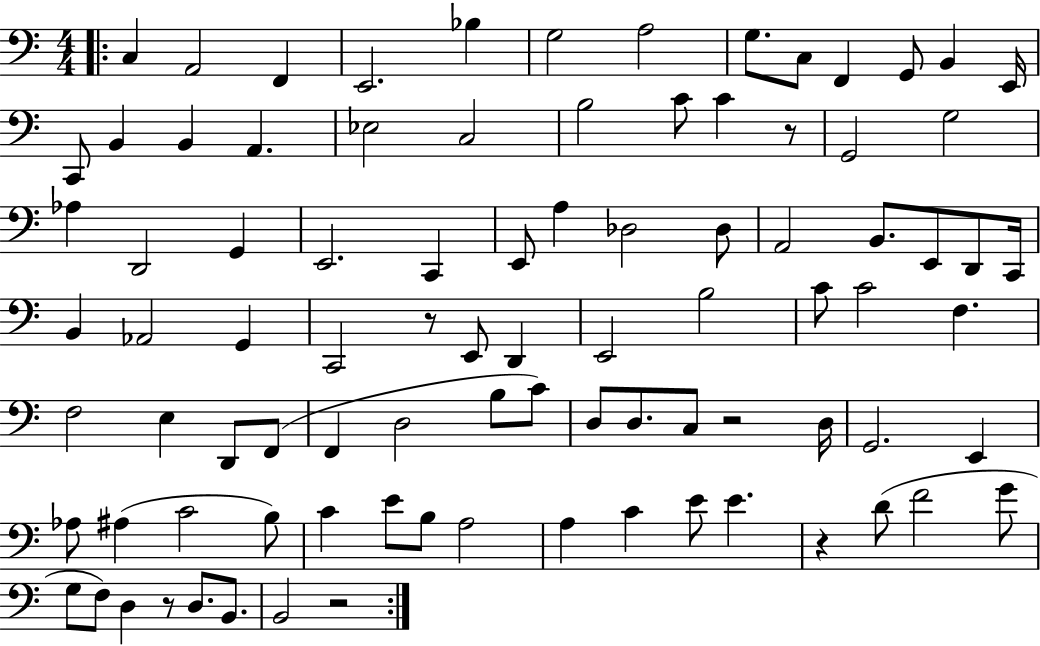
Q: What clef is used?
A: bass